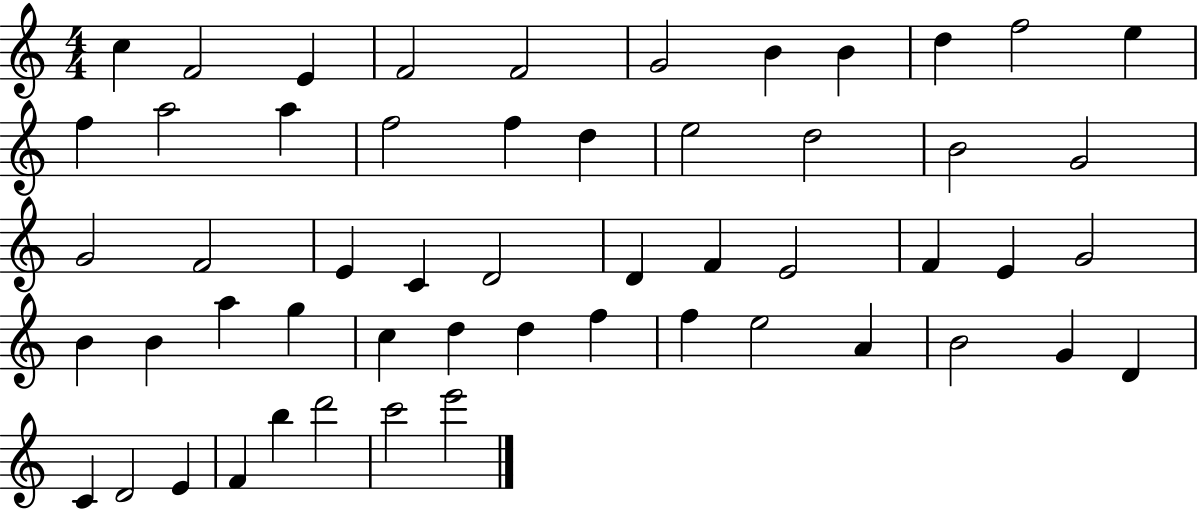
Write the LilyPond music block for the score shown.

{
  \clef treble
  \numericTimeSignature
  \time 4/4
  \key c \major
  c''4 f'2 e'4 | f'2 f'2 | g'2 b'4 b'4 | d''4 f''2 e''4 | \break f''4 a''2 a''4 | f''2 f''4 d''4 | e''2 d''2 | b'2 g'2 | \break g'2 f'2 | e'4 c'4 d'2 | d'4 f'4 e'2 | f'4 e'4 g'2 | \break b'4 b'4 a''4 g''4 | c''4 d''4 d''4 f''4 | f''4 e''2 a'4 | b'2 g'4 d'4 | \break c'4 d'2 e'4 | f'4 b''4 d'''2 | c'''2 e'''2 | \bar "|."
}